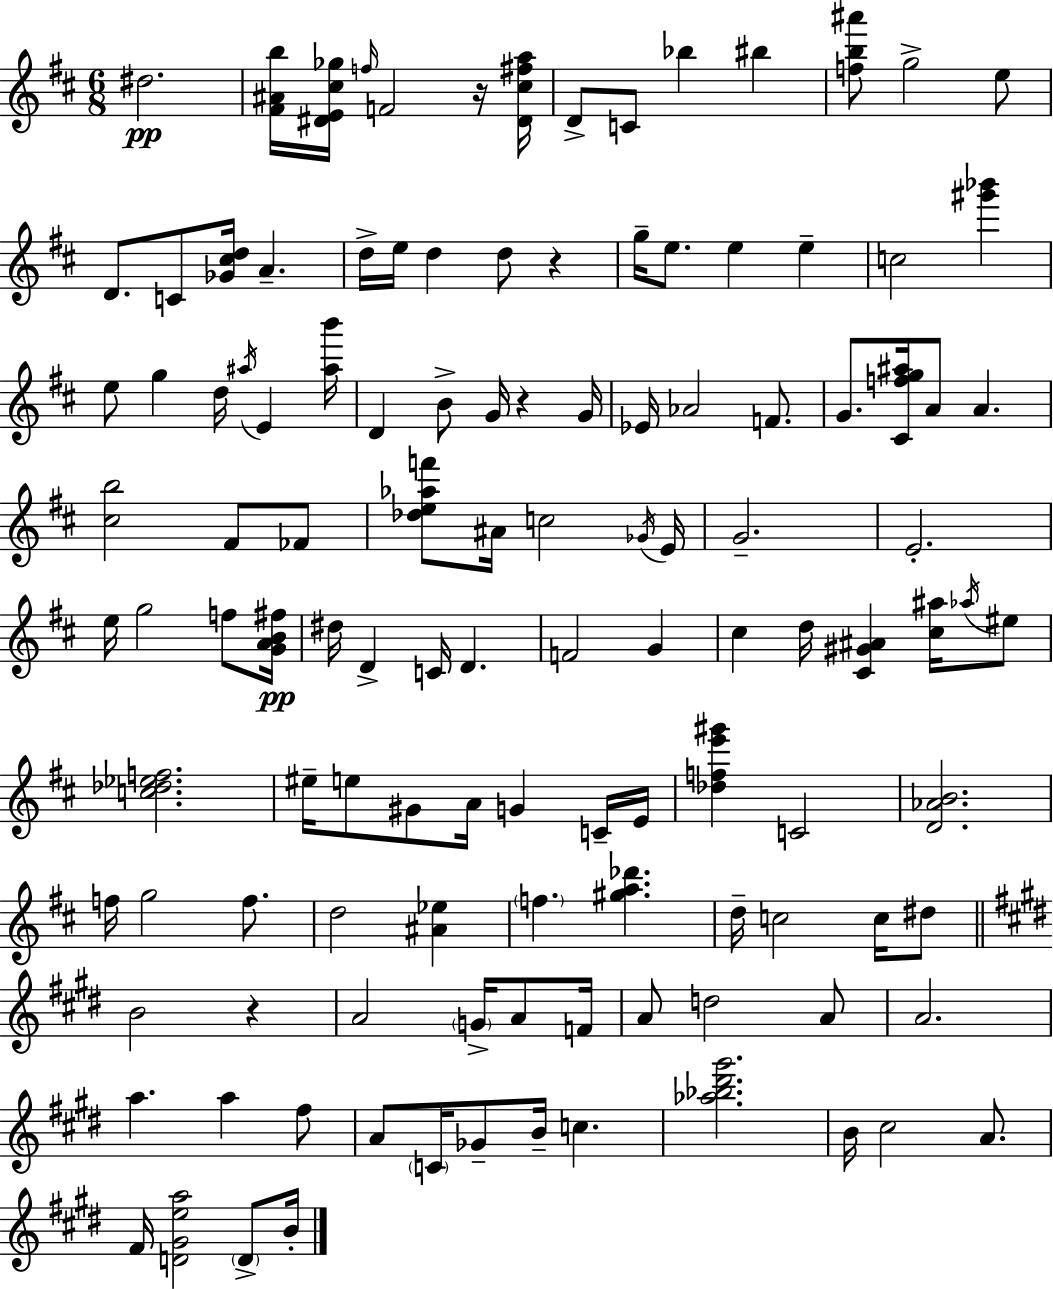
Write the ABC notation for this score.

X:1
T:
M:6/8
L:1/8
K:D
!pp!^d6 | [F^Ab]/2 [^DEc_g]/2 {=f/2} =F4 z/2 [^Dc^f=a]/2 | !accent!D =C _b2 ^b2 | [=fb^a'] !accent!g4 e |
D3/2 =C [_G^cd]/2 !tenuto!A3 | !accent!d/2 e/2 d2 d z2 | !tenuto!g/2 e3/2 e2 !tenuto!e2 | =c4 [^g'_b']2 |
e g2 d/2 {/^a/2} E2 [^ab']/2 | D2 !accent!B G/2 z2 G/2 | _E/2 _A4 =F3/2 | G3/2 [C=fg^a]/2 =A =A3 |
[cb]4 F _F | [_de_a=f'] ^A/2 =c4 {/_G/2} E/2 | !tenuto!G6 | .E6 |
e/2 g4 =f !pp![GAB^f]/2 | ^d/2 !accent!=D2 =C/2 =D3 | =F4 G2 | c2 d/2 [C^G^A]2 [c^a]/2 {/_a/2} ^e |
[=c_d_e=f]6 | !tenuto!^e/2 =e ^G A/2 =G2 !tenuto!=C/2 =E/2 | [_d=fe'^g']2 =C4 | [D_AB]6 |
=f/2 g4 =f3/2 | d4 [^A_e]2 | =f3 [^ga_d']3 | !tenuto!d/2 =c4 =c/2 ^d ||
K:E
B4 z2 | A4 !accent!=G/2 A =F/2 | A =d4 A | A6 |
a3 a2 f | A =C/2 !tenuto!_G !tenuto!B/2 =c3 | [_a_bd'g']6 | B/2 c4 A3/2 |
F/2 [=DGea]4 !accent!=D .B/2 |]